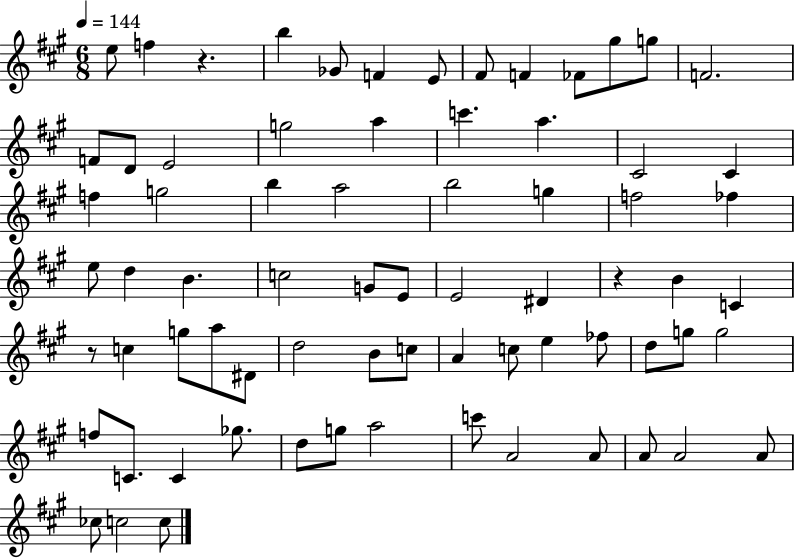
X:1
T:
M:6/8
L:1/8
Q:1/4=144
K:A
e =f2 z3 | b2 _G =F2 E | F =F2 _F g =g | =F6 |
=F D E4 | =g4 a2 | =c'3 a3 | C4 C2 |
=f2 =g4 | b2 a4 | b4 =g2 | =f4 _f2 |
e d2 B3 | =c4 =G E | E4 ^D2 | z2 B2 =C2 |
z =c2 =g a ^D | d4 B =c | A2 =c e2 _f | d =g =g4 |
=f =C3/2 =C2 _g3/2 | d =g a4 | =c' A4 A | A A4 A |
_c =c4 =c |]